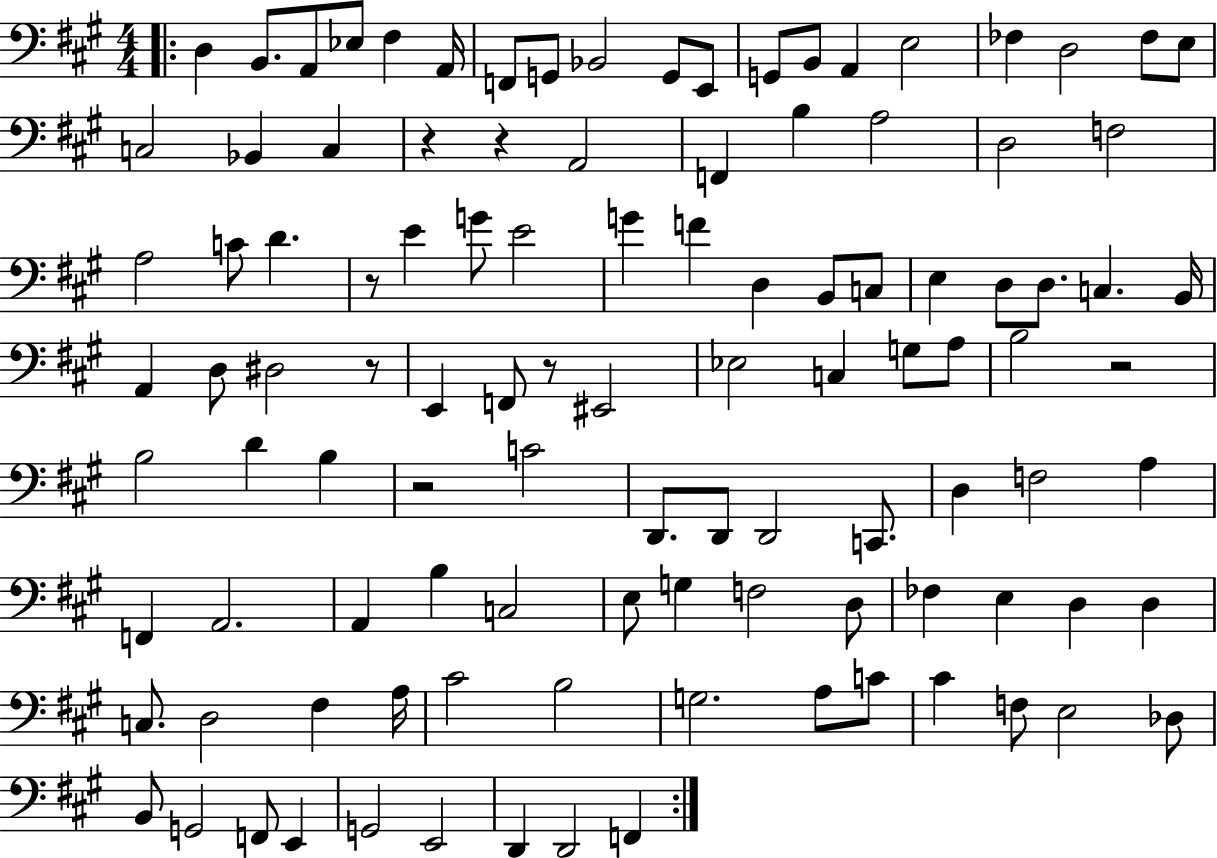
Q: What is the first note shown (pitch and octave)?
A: D3